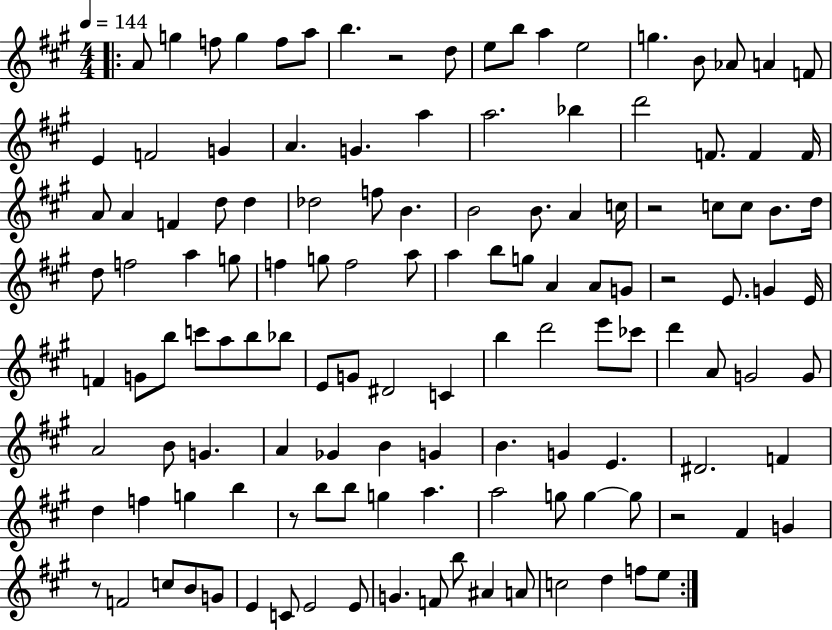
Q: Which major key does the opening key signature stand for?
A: A major